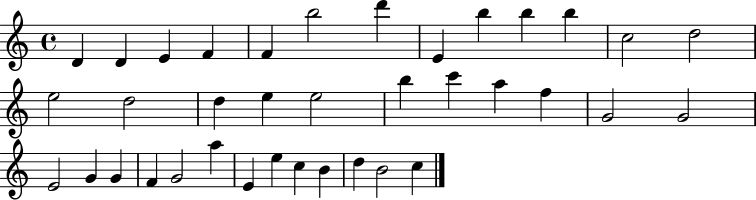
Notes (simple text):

D4/q D4/q E4/q F4/q F4/q B5/h D6/q E4/q B5/q B5/q B5/q C5/h D5/h E5/h D5/h D5/q E5/q E5/h B5/q C6/q A5/q F5/q G4/h G4/h E4/h G4/q G4/q F4/q G4/h A5/q E4/q E5/q C5/q B4/q D5/q B4/h C5/q